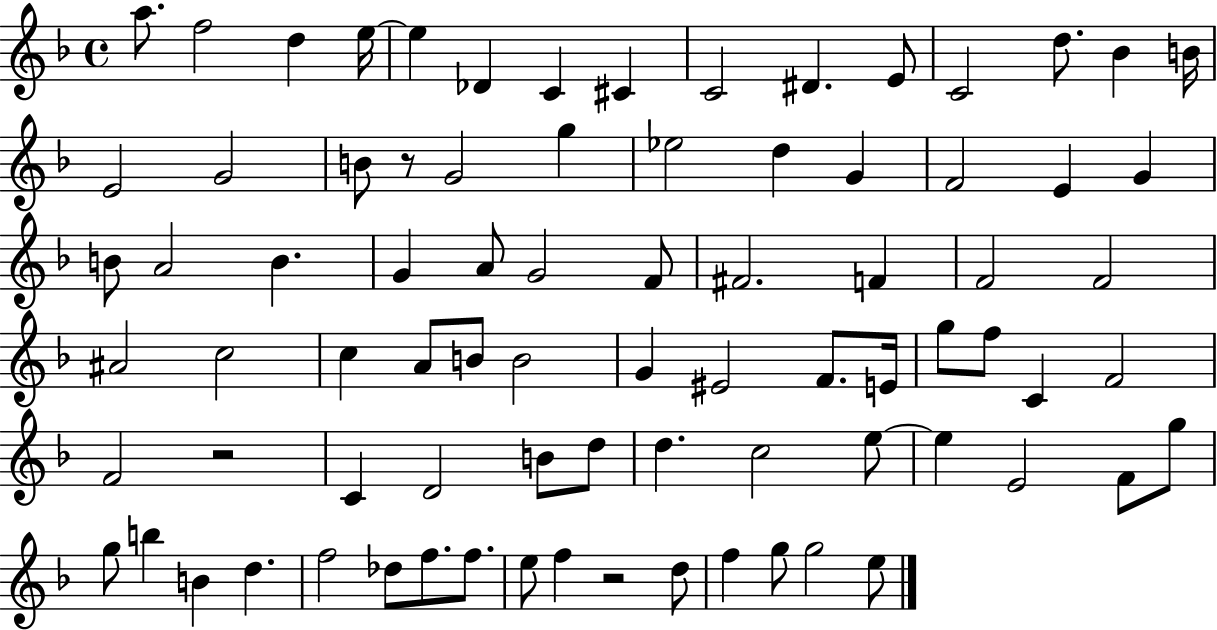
{
  \clef treble
  \time 4/4
  \defaultTimeSignature
  \key f \major
  a''8. f''2 d''4 e''16~ | e''4 des'4 c'4 cis'4 | c'2 dis'4. e'8 | c'2 d''8. bes'4 b'16 | \break e'2 g'2 | b'8 r8 g'2 g''4 | ees''2 d''4 g'4 | f'2 e'4 g'4 | \break b'8 a'2 b'4. | g'4 a'8 g'2 f'8 | fis'2. f'4 | f'2 f'2 | \break ais'2 c''2 | c''4 a'8 b'8 b'2 | g'4 eis'2 f'8. e'16 | g''8 f''8 c'4 f'2 | \break f'2 r2 | c'4 d'2 b'8 d''8 | d''4. c''2 e''8~ | e''4 e'2 f'8 g''8 | \break g''8 b''4 b'4 d''4. | f''2 des''8 f''8. f''8. | e''8 f''4 r2 d''8 | f''4 g''8 g''2 e''8 | \break \bar "|."
}